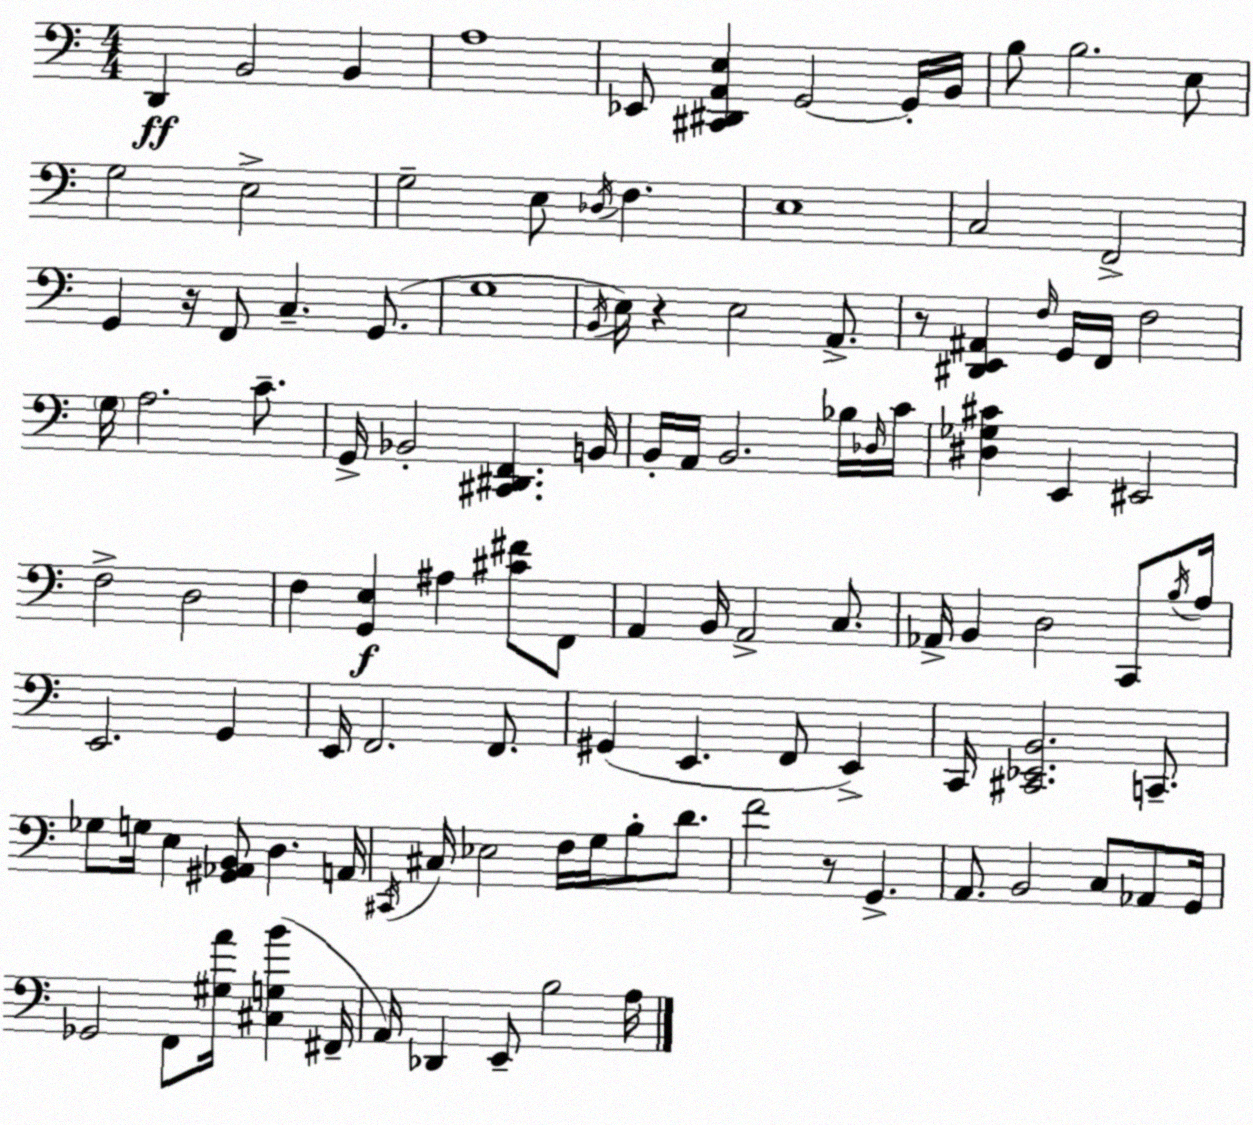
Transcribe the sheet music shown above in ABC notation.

X:1
T:
M:4/4
L:1/8
K:Am clef=bass
!ff!D,,2 B,,4 B,,2 | A,8 | _E,, [^C,,^D,,A,,=E,]2 G,,4- .G,,/2 B,,/2 | B, B,6 E, |
G,4 !accent!E,4 | !tenuto!G,4 E, {/_D,/2} F,3 | E,8 | C,4 !accent!F,,4 |
G,,2 z/2 F,, !tenuto!C,3 (G,,3/2 | G,8 | {/B,,/2} E,/2) z2 E,4 !accent!A,,3/2 | z [^D,,E,,^A,,]2 {F,/2} G,,/2 F,,/2 F,4 |
G,/2 A,6 !tenuto!C3/2 | !accent!G,,/2 ._B,,4 [^C,,^D,,F,,]3 =B,,/2 | .B,,/2 A,,/2 B,,6 _B,/2 {_D,/2} C/2 | [^D,_G,^C]2 E,,2 ^E,,4 |
!accent!F,4 D,4 | F,2 !f![G,,E,]2 ^A,2 [^C^F] =F,, | A,,2 B,,/2 !accent!A,,4 C,3/2 | !accent!_A,,/2 B,,2 D,4 C,, {/B,/2} =A,/2 |
E,,6 G,,2 | E,,/2 F,,6 F,,3/2 | (^G,,2 E,,3 F,, !accent!E,,2) | C,,/2 [^C,,_E,,B,,]6 !tenuto!=C,,3/2 |
_G, =G,/2 E,2 [^G,,_A,,B,,] D,3 =A,,/2 | {/^C,,/2} ^C,/2 _E,4 F,/2 G,/2 .B, D3/2 | F4 z !accent!G,,3 | A,,3/2 B,,4 C, _A,, G,,/2 |
_G,,4 F,, [^G,A]/2 ([^C,=G,B]2 !tenuto!^F,,/2 | A,,/2) _D,,2 !tenuto!E,, B,4 A,/2 |]